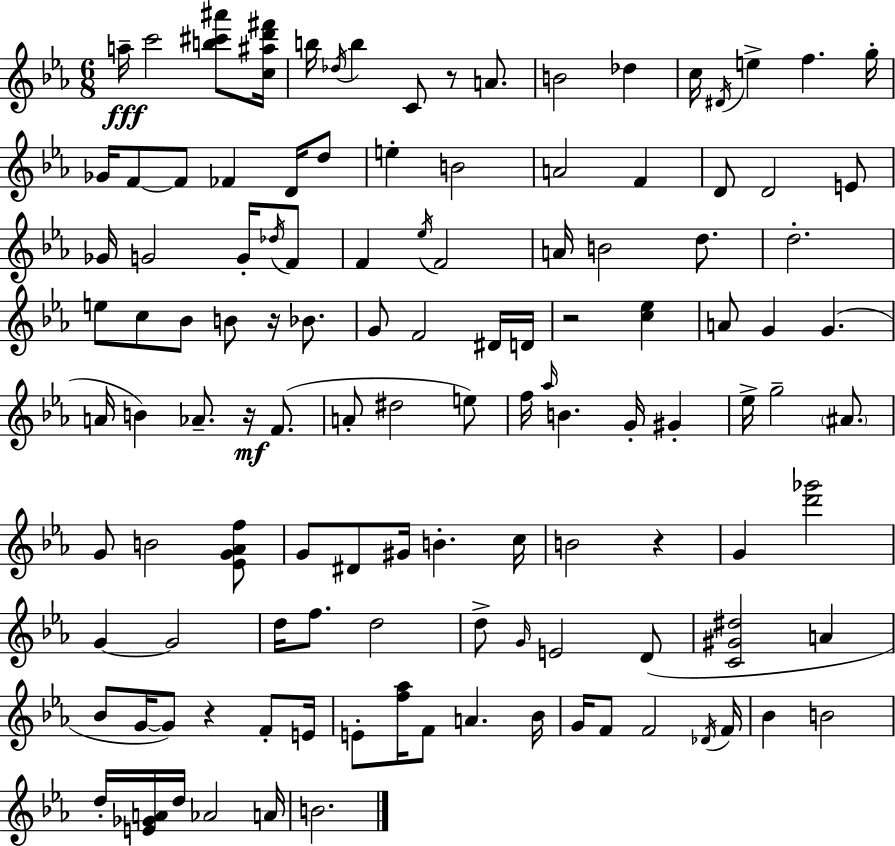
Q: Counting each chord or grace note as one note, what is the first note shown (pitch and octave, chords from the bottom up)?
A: A5